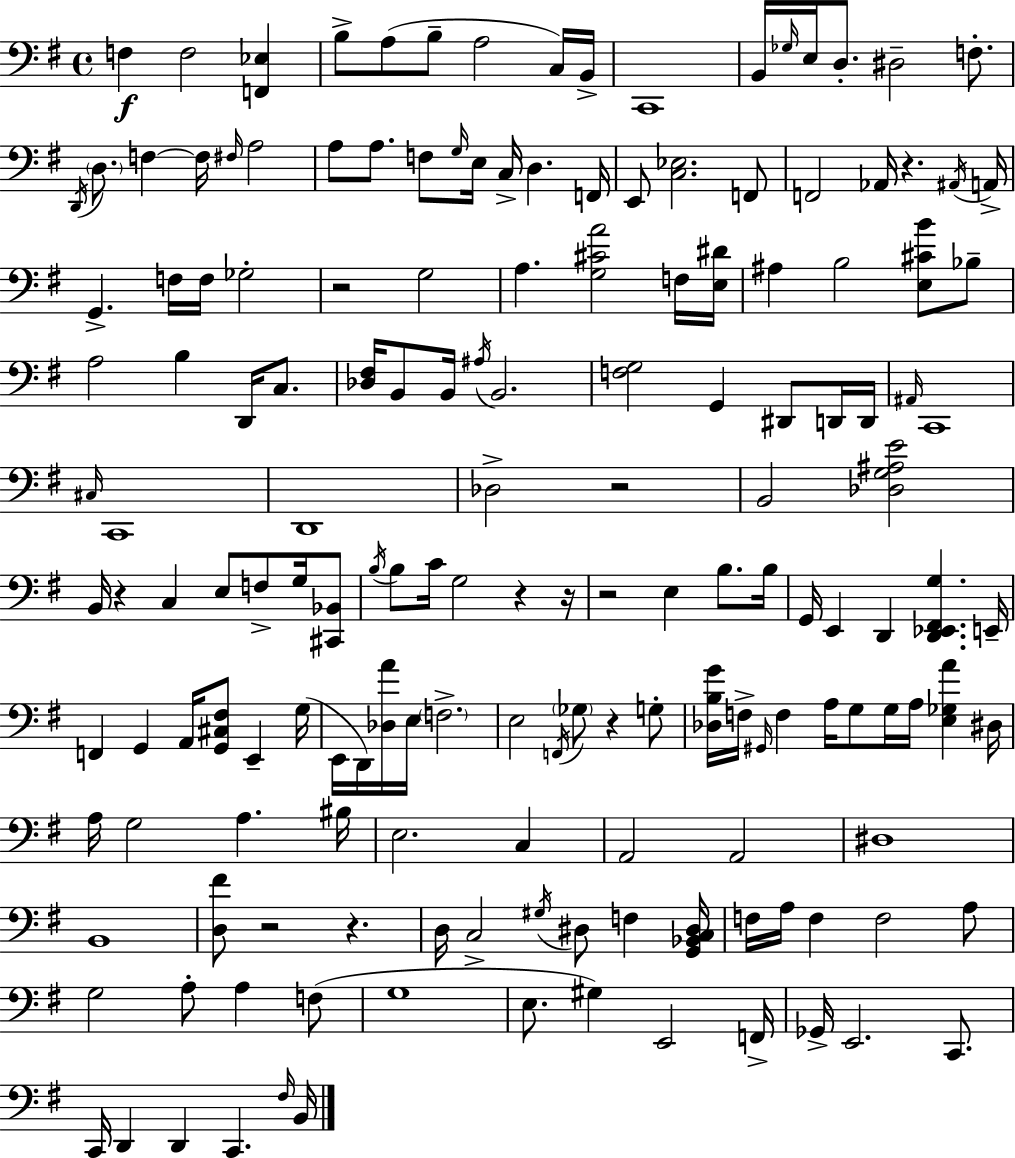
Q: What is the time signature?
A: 4/4